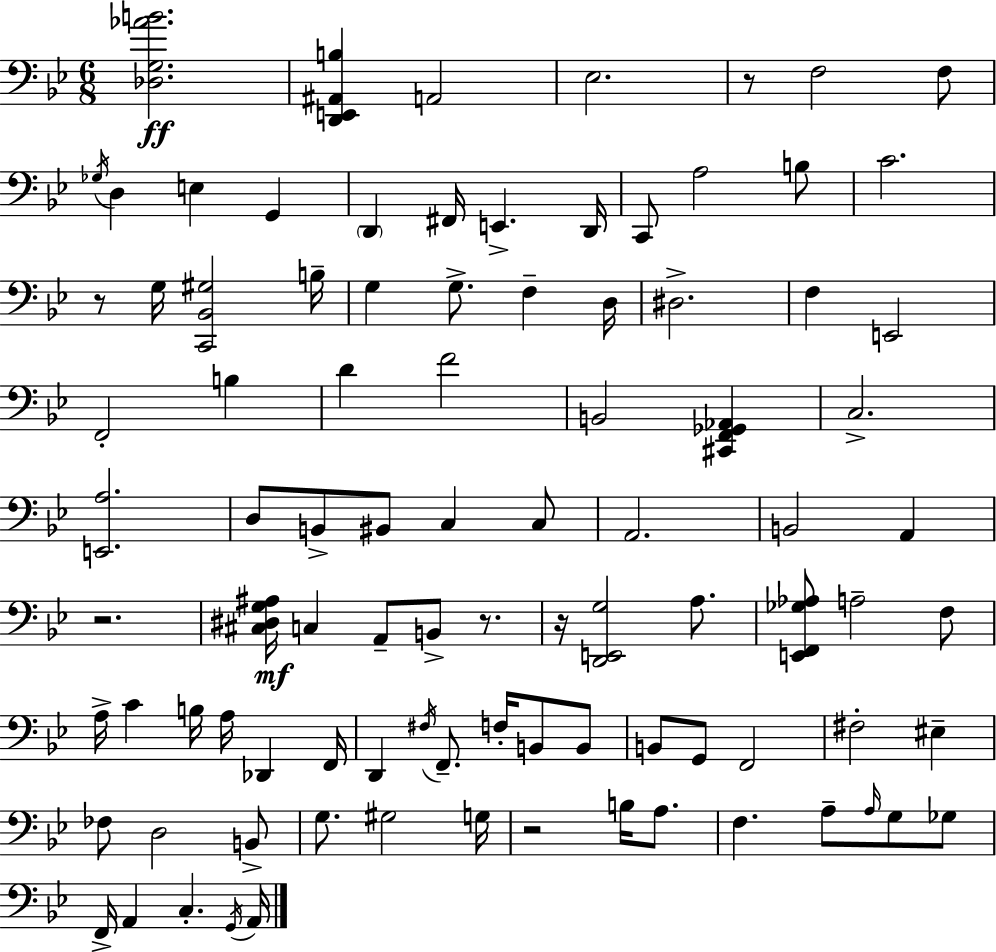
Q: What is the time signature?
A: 6/8